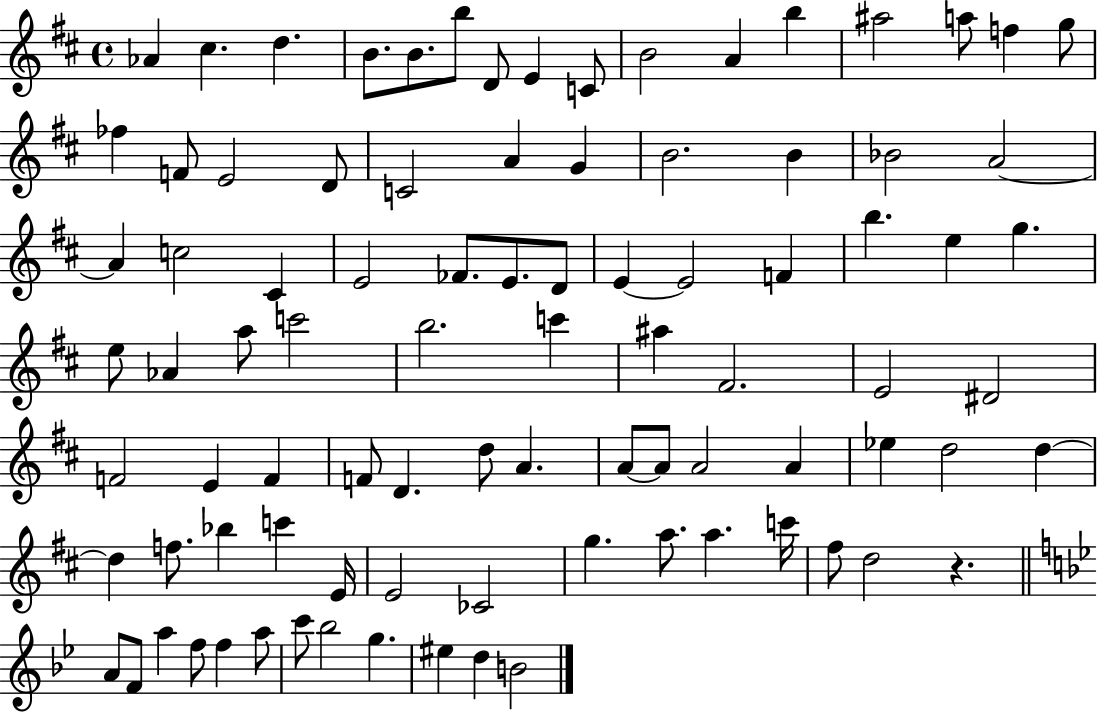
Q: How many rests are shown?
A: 1